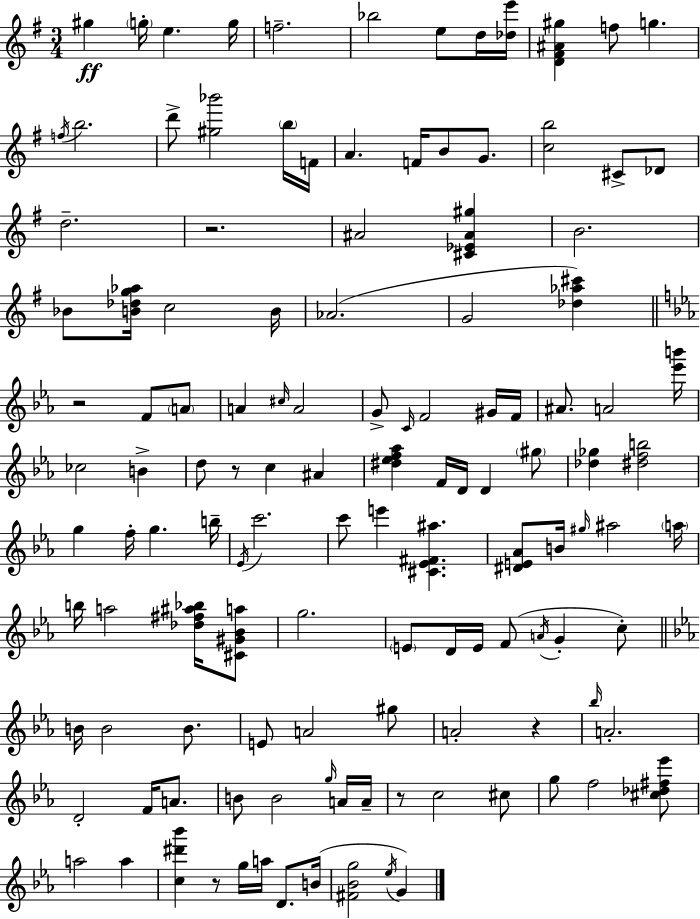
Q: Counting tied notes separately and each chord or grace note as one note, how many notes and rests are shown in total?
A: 125